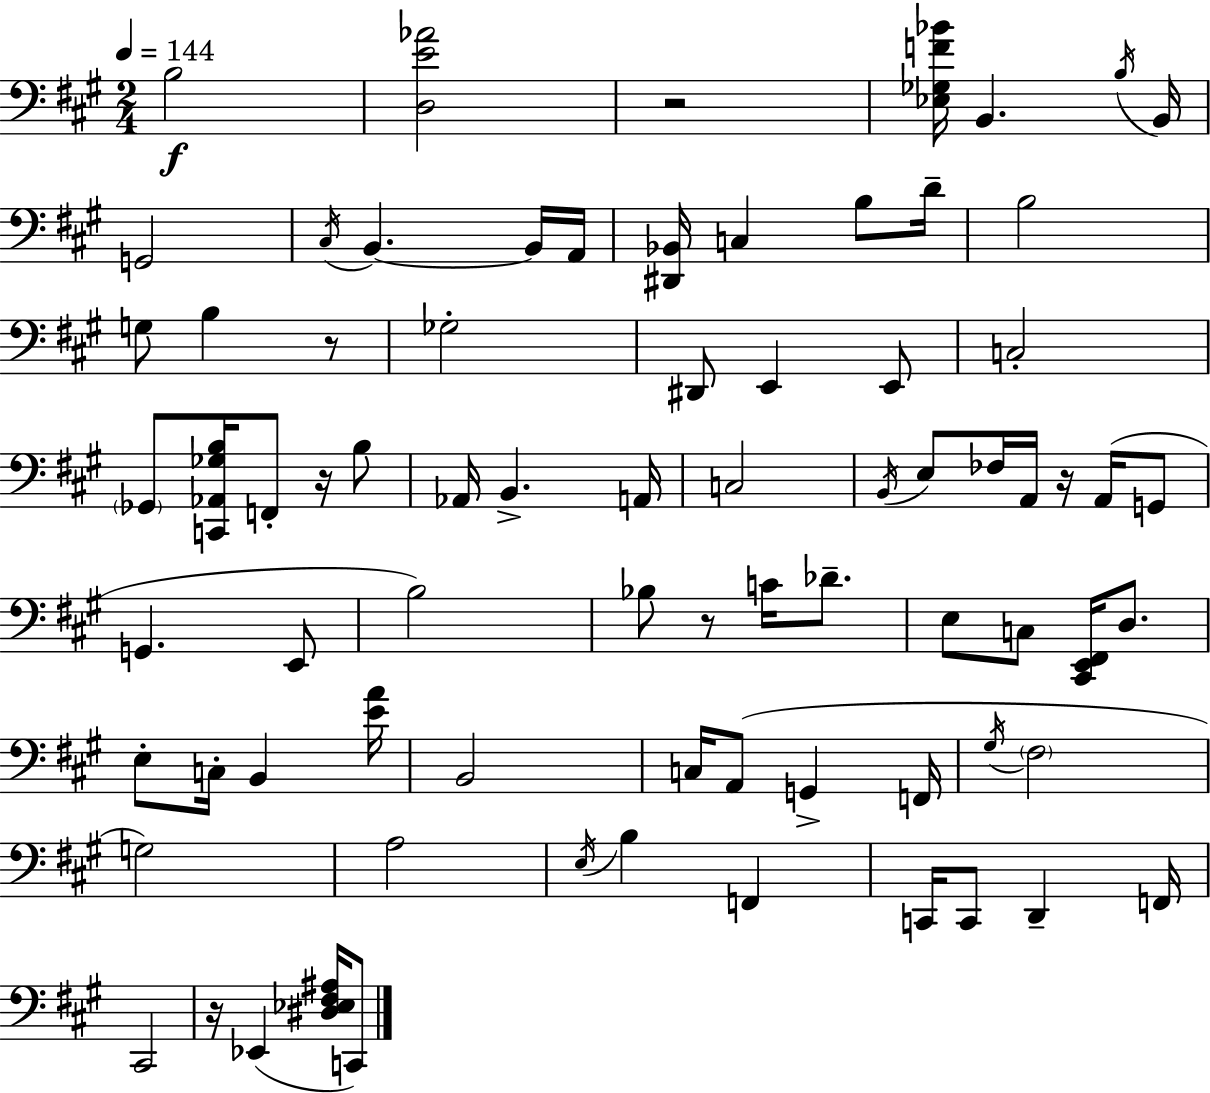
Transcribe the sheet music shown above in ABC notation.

X:1
T:
M:2/4
L:1/8
Q:1/4=144
K:A clef=bass
!f!B,4 | [D,E_A]4 | z4 | [_E,_G,=F_B]/2 =B,,3 {/=B,/2} =B,,/2 |
=G,,4 | {/C,/2} B,,3- B,,/2 A,,/2 | [^D,,_B,,]/2 =C,2 =B, !tenuto!=D/2 | B,4 |
=G, B,2 z | ._G,4 | ^D,, E,,2 E,, | .=C,4 |
_G,, [=C,,_A,,_G,B,]/2 .=F,, z/2 B, | _A,,/2 !accent!B,,3 =A,,/2 | =C,4 | {/B,,/2} E, _F,/2 A,,/2 z/2 (A,,/2 =G,, |
=G,,3 E,, | B,4) | _B, z =C/2 !tenuto!_D3/2 | E, =C, [^C,,E,,F,,]/2 D,3/2 |
.E, .=C,/2 B,,2 [EA]/2 | B,,4 | =C,/2 (A,, !accent!=G,,2 =F,,/2 | {/G,/2} F,4 |
=G,4) | A,4 | {/E,/2} B,2 =F,,2 | =C,,/2 =C,, !tenuto!D,,2 =F,,/2 |
C,,4 | z/2 (_E,,2 [^D,_E,F,^A,]/2 =C,,) |]